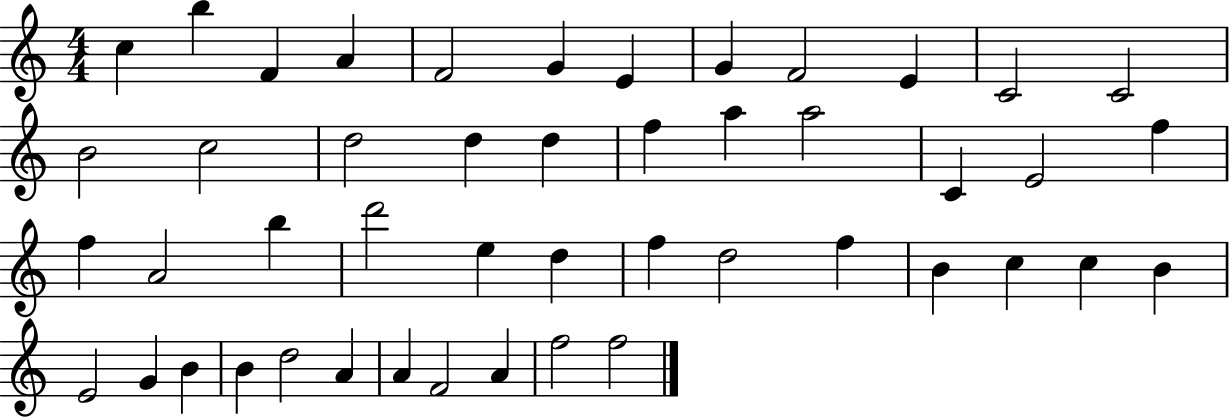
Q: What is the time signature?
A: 4/4